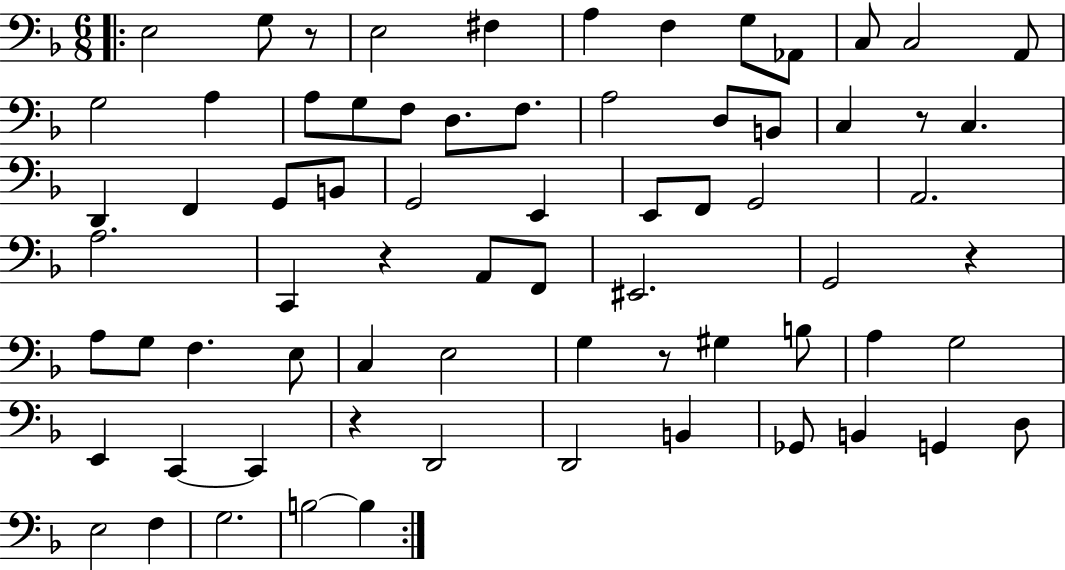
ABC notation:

X:1
T:
M:6/8
L:1/8
K:F clef=bass
|: E,4 G, z | E,4 ^F,2 | A,2 F,2 G, _A,, | C, C,4 A,, |
G,4 A,2 | A, G, F, D,3/2 F,3/2 | A,4 D, =B,, | C,2 z C,3 |
D,,2 F,,2 G,, =B,, | G,,4 E,,2 | E,, F,, G,,4 | A,,6 |
A,6 | C,,2 z2 A,, F,, | ^E,,6 | G,,4 z2 |
A, G, F,3 E, | C,2 E,4 | G,2 z ^G,2 =B, | A,2 G,4 |
E,,2 C,,2- C,,2 | z2 D,,4 | D,,4 =B,,2 | _G,, =B,,2 =G,,2 D, |
E,4 F,2 | G,6 | =B,4- =B,2 :|